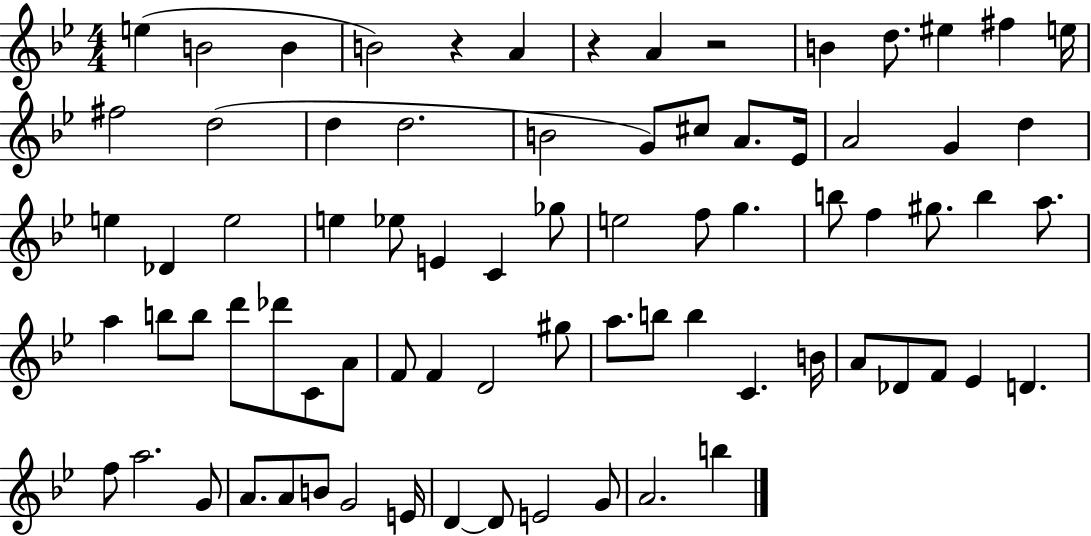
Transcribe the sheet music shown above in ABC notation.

X:1
T:
M:4/4
L:1/8
K:Bb
(=e2 =B4 =B2 | =B4) z2 A2 | z2 A2 z4 | =B2 d3/2 ^e2 ^f2 =e/2 |
^f4 (d4 | d2 d6 | =B4 G) ^c A3/2 E/2 | A4 G2 d2 |
=e2 _D2 =e4 | =e2 _e =E2 C2 _g | =e4 f g3 | =b f2 ^g3/2 =b2 a3/2 |
a2 =b =b d' _d' C A | F F2 D4 ^g | a3/2 =b =b2 C3 =B/2 | A _D F E2 =D3 |
f a6 G | A3/2 A =B G4 =E/2 | D2- D =E4 G | A6 =b2 |]